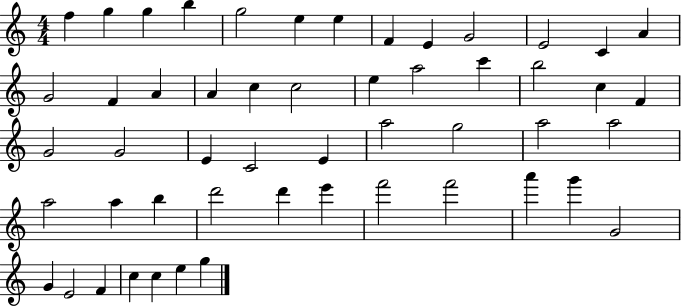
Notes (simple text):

F5/q G5/q G5/q B5/q G5/h E5/q E5/q F4/q E4/q G4/h E4/h C4/q A4/q G4/h F4/q A4/q A4/q C5/q C5/h E5/q A5/h C6/q B5/h C5/q F4/q G4/h G4/h E4/q C4/h E4/q A5/h G5/h A5/h A5/h A5/h A5/q B5/q D6/h D6/q E6/q F6/h F6/h A6/q G6/q G4/h G4/q E4/h F4/q C5/q C5/q E5/q G5/q